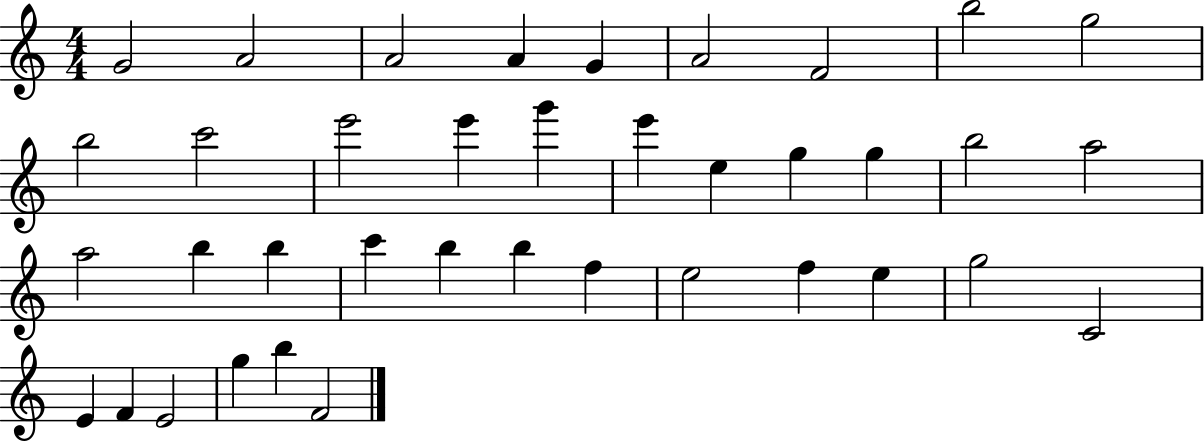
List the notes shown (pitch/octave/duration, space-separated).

G4/h A4/h A4/h A4/q G4/q A4/h F4/h B5/h G5/h B5/h C6/h E6/h E6/q G6/q E6/q E5/q G5/q G5/q B5/h A5/h A5/h B5/q B5/q C6/q B5/q B5/q F5/q E5/h F5/q E5/q G5/h C4/h E4/q F4/q E4/h G5/q B5/q F4/h